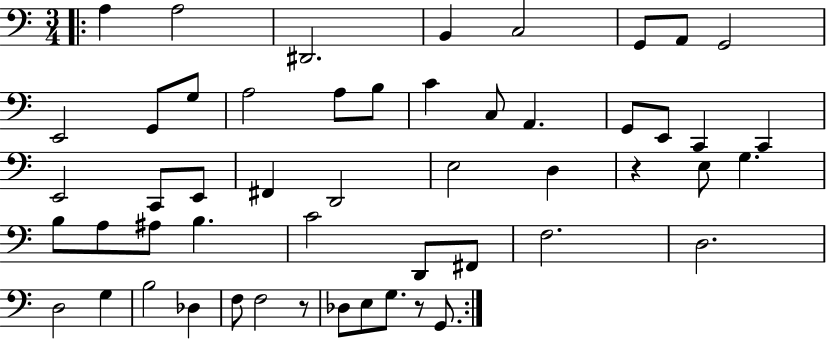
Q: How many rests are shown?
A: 3